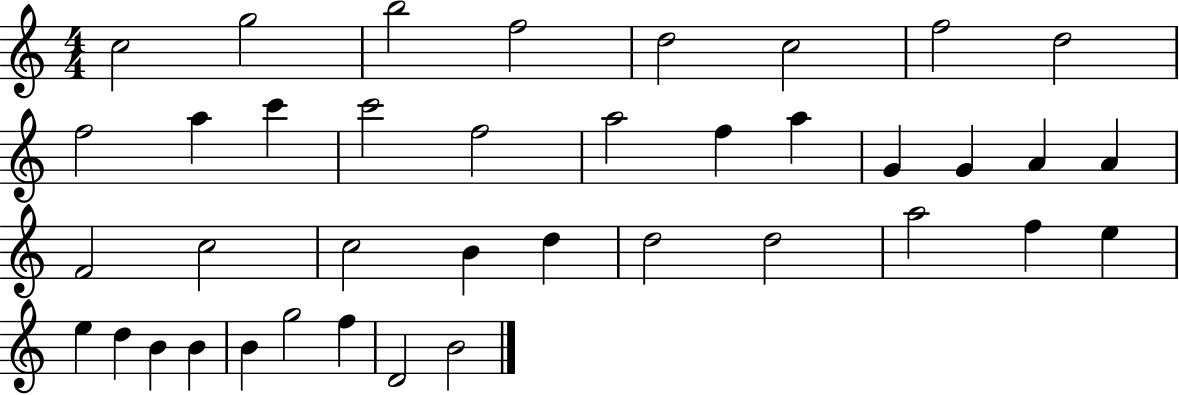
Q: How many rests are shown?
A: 0